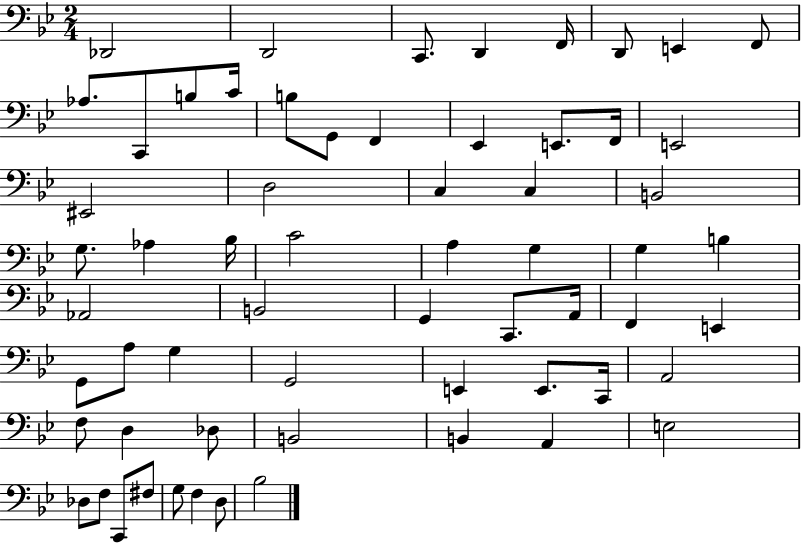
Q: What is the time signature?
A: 2/4